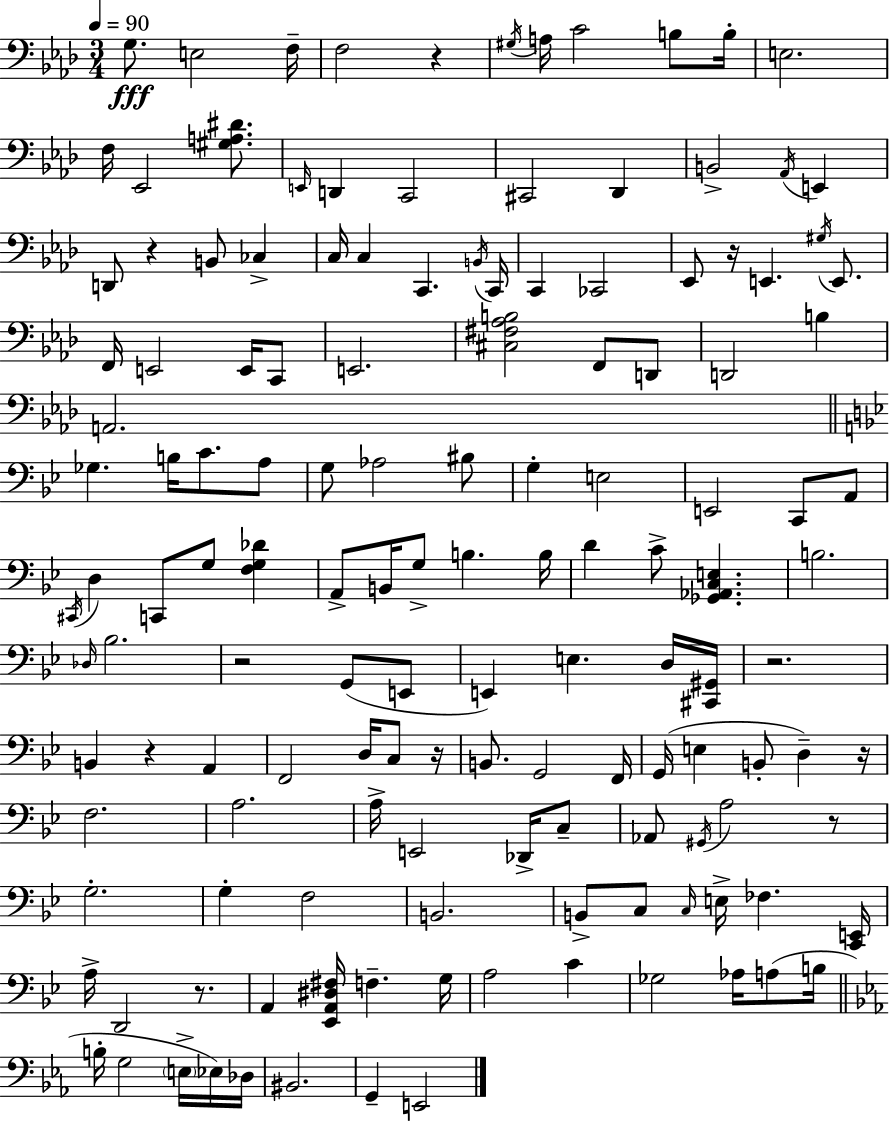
{
  \clef bass
  \numericTimeSignature
  \time 3/4
  \key aes \major
  \tempo 4 = 90
  g8.\fff e2 f16-- | f2 r4 | \acciaccatura { gis16 } a16 c'2 b8 b16-. | e2. | \break f16 ees,2 <gis a dis'>8. | \grace { e,16 } d,4 c,2 | cis,2 des,4 | b,2-> \acciaccatura { aes,16 } e,4 | \break d,8 r4 b,8 ces4-> | c16 c4 c,4. \acciaccatura { b,16 } c,16 | c,4 ces,2 | ees,8 r16 e,4. \acciaccatura { gis16 } e,8. | \break f,16 e,2 e,16 c,8 | e,2. | <cis fis aes b>2 f,8 d,8 | d,2 b4 | \break a,2. | \bar "||" \break \key g \minor ges4. b16 c'8. a8 | g8 aes2 bis8 | g4-. e2 | e,2 c,8 a,8 | \break \acciaccatura { cis,16 } d4 c,8 g8 <f g des'>4 | a,8-> b,16 g8-> b4. b16 | d'4 c'8-> <ges, aes, c e>4. | b2. | \break \grace { des16 } bes2. | r2 g,8( e,8 | e,4) e4. d16 <cis, gis,>16 | r2. | \break b,4 r4 a,4 | f,2 d16 c8 r16 | b,8. g,2 f,16 | g,16( e4 b,8-. d4--) r16 | \break f2. | a2. | a16-> e,2 des,16-> c8-- | aes,8 \acciaccatura { gis,16 } a2 r8 | \break g2.-. | g4-. f2 | b,2. | b,8-> c8 \grace { c16 } e16-> fes4. <c, e,>16 | \break a16-> d,2 r8. | a,4 <ees, a, dis fis>16 f4.-- g16 | a2 c'4 | ges2 aes16 a8( b16 | \break \bar "||" \break \key c \minor b16-. g2 \parenthesize e16-> ees16) des16 | bis,2. | g,4-- e,2 | \bar "|."
}